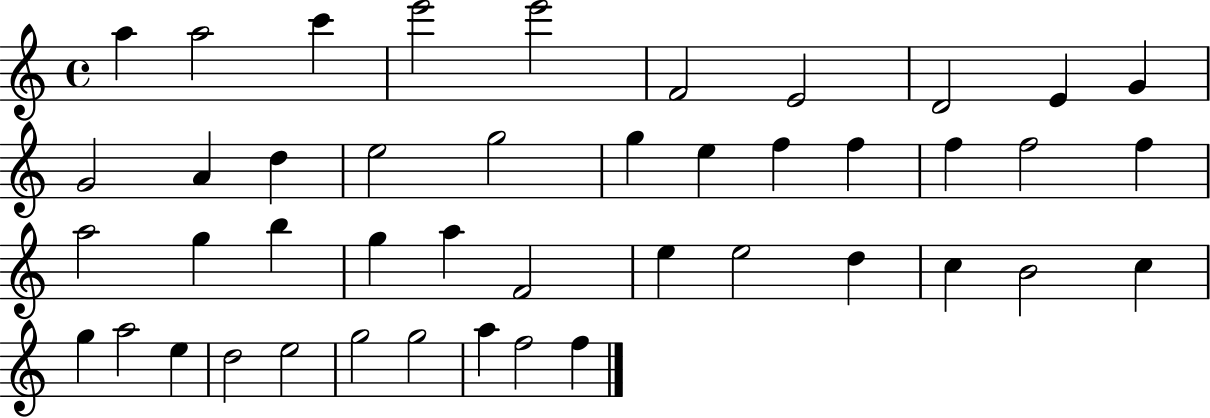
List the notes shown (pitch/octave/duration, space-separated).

A5/q A5/h C6/q E6/h E6/h F4/h E4/h D4/h E4/q G4/q G4/h A4/q D5/q E5/h G5/h G5/q E5/q F5/q F5/q F5/q F5/h F5/q A5/h G5/q B5/q G5/q A5/q F4/h E5/q E5/h D5/q C5/q B4/h C5/q G5/q A5/h E5/q D5/h E5/h G5/h G5/h A5/q F5/h F5/q